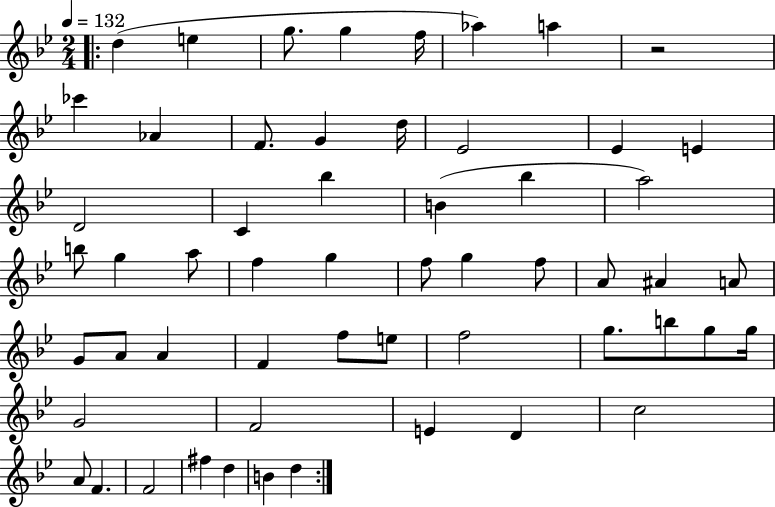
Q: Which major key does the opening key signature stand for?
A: Bb major